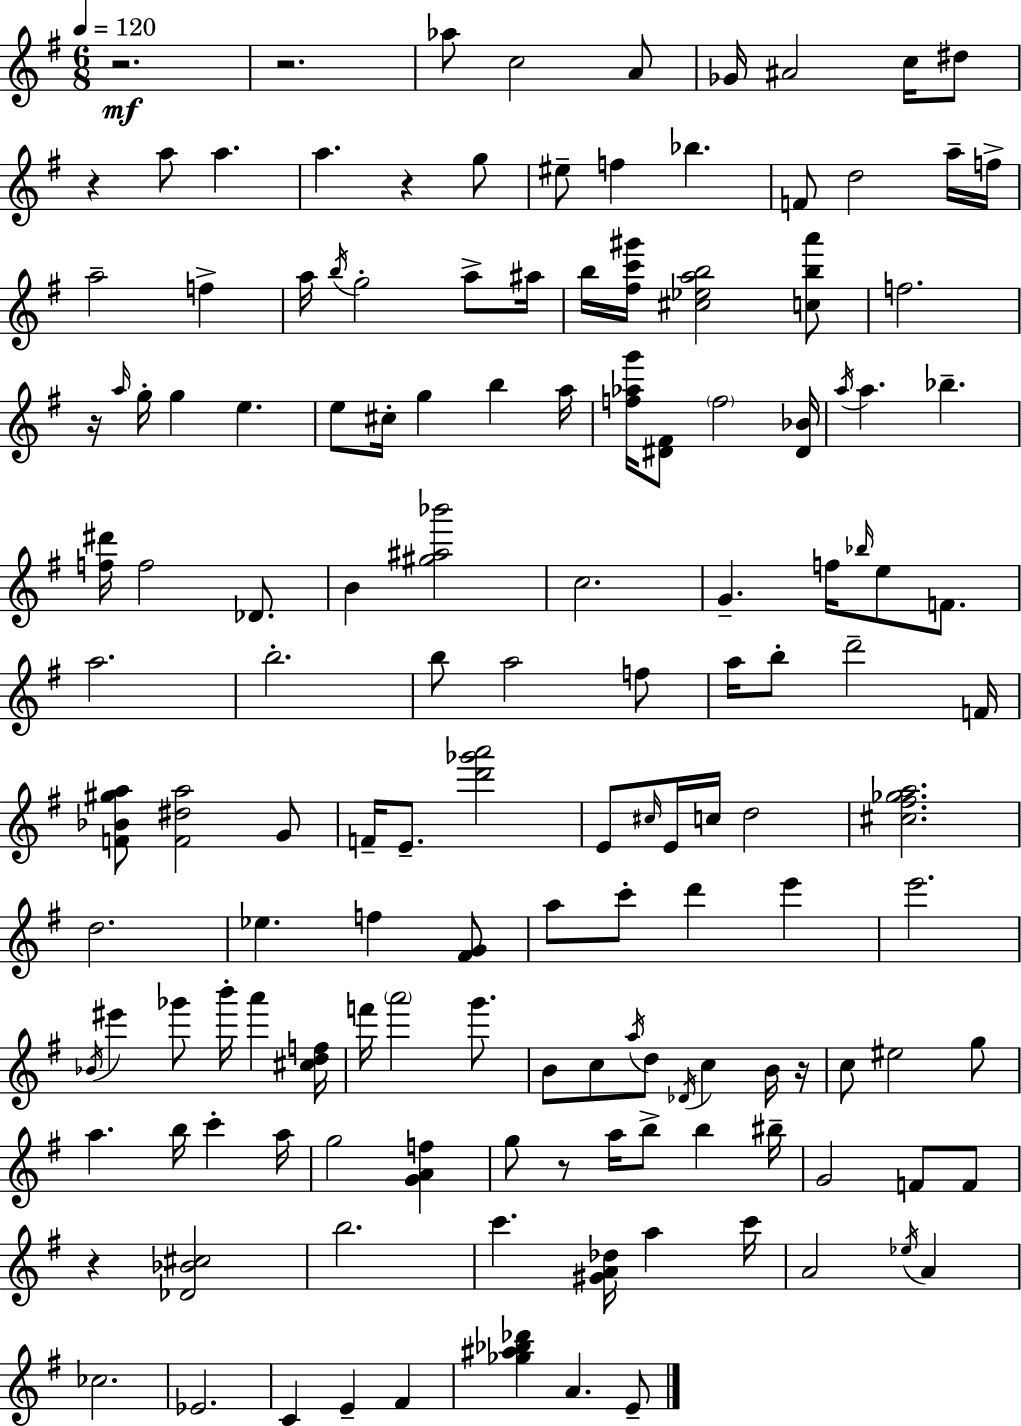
R/h. R/h. Ab5/e C5/h A4/e Gb4/s A#4/h C5/s D#5/e R/q A5/e A5/q. A5/q. R/q G5/e E#5/e F5/q Bb5/q. F4/e D5/h A5/s F5/s A5/h F5/q A5/s {B5/s} G5/h A5/e A#5/s B5/s [F#5,C6,G#6]/s [C#5,Eb5,A5,B5]/h [C5,B5,A6]/e F5/h. R/s {A5/s} G5/s G5/q E5/q. E5/e C#5/s G5/q B5/q A5/s [F5,Ab5,G6]/s [D#4,F#4]/e F5/h [D#4,Bb4]/s {A5/s} A5/q. Bb5/q. [F5,D#6]/s F5/h Db4/e. B4/q [G#5,A#5,Bb6]/h C5/h. G4/q. F5/s {Bb5/s} E5/e F4/e. A5/h. B5/h. B5/e A5/h F5/e A5/s B5/e D6/h F4/s [F4,Bb4,G#5,A5]/e [F4,D#5,A5]/h G4/e F4/s E4/e. [D6,Gb6,A6]/h E4/e {C#5/s} E4/s C5/s D5/h [C#5,F#5,Gb5,A5]/h. D5/h. Eb5/q. F5/q [F#4,G4]/e A5/e C6/e D6/q E6/q E6/h. {Bb4/s} E#6/q Gb6/e B6/s A6/q [C#5,D5,F5]/s F6/s A6/h G6/e. B4/e C5/e {A5/s} D5/e {Db4/s} C5/q B4/s R/s C5/e E#5/h G5/e A5/q. B5/s C6/q A5/s G5/h [G4,A4,F5]/q G5/e R/e A5/s B5/e B5/q B#5/s G4/h F4/e F4/e R/q [Db4,Bb4,C#5]/h B5/h. C6/q. [G#4,A4,Db5]/s A5/q C6/s A4/h {Eb5/s} A4/q Cb5/h. Eb4/h. C4/q E4/q F#4/q [Gb5,A#5,Bb5,Db6]/q A4/q. E4/e